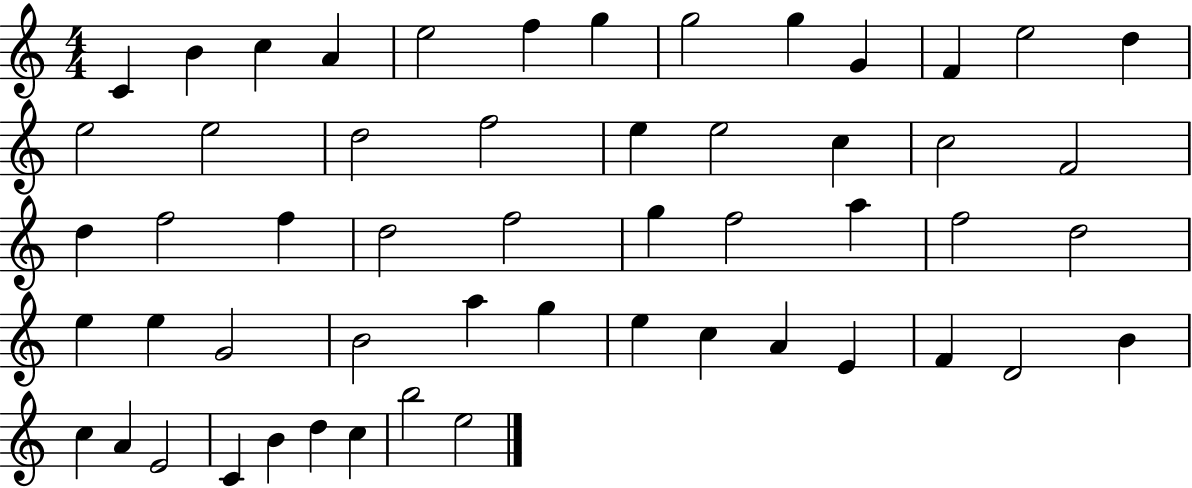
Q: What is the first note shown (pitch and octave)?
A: C4